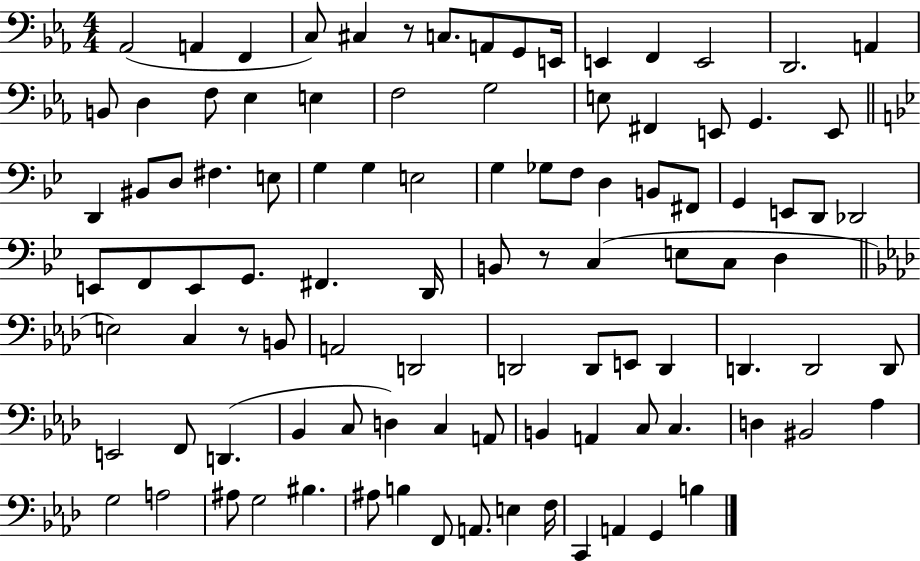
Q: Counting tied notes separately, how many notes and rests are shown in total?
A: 100